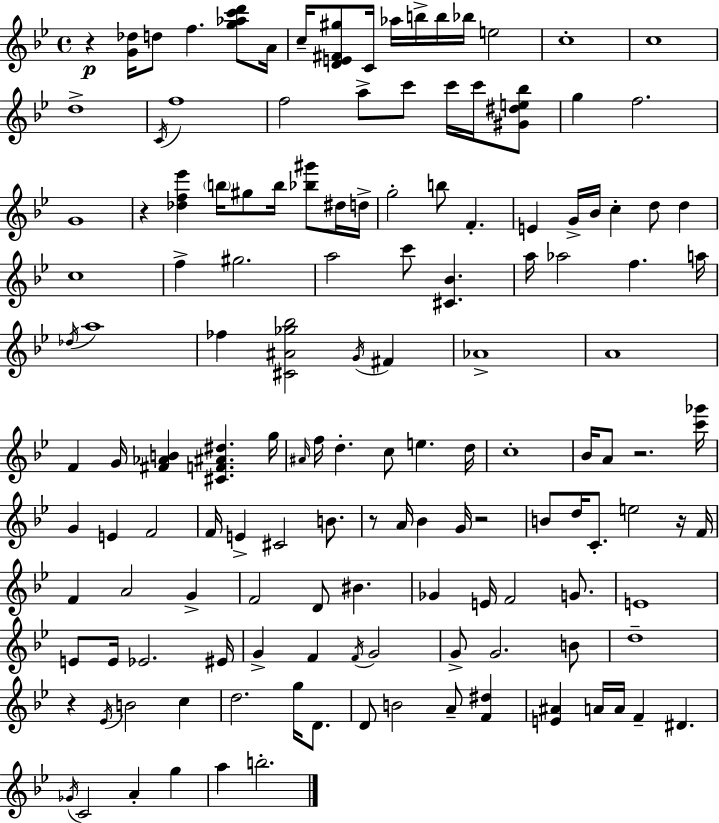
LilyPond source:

{
  \clef treble
  \time 4/4
  \defaultTimeSignature
  \key bes \major
  r4\p <g' des''>16 d''8 f''4. <g'' aes'' c''' d'''>8 a'16 | c''16-- <d' e' fis' gis''>8 c'16 aes''16 b''16-> b''16 bes''16 e''2 | c''1-. | c''1 | \break d''1-> | \acciaccatura { c'16 } f''1 | f''2 a''8-> c'''8 c'''16 c'''16 <gis' dis'' e'' bes''>8 | g''4 f''2. | \break g'1 | r4 <des'' f'' ees'''>4 \parenthesize b''16 gis''8 b''16 <bes'' gis'''>8 dis''16 d''16-> | g''2-. b''8 f'4.-. | e'4 g'16-> bes'16 c''4-. d''8 d''4 | \break c''1 | f''4-> gis''2. | a''2 c'''8 <cis' bes'>4. | a''16 aes''2 f''4. a''16 | \break \acciaccatura { des''16 } a''1 | fes''4 <cis' ais' ges'' bes''>2 \acciaccatura { g'16 } fis'4 | aes'1-> | a'1 | \break f'4 g'16 <fis' aes' b'>4 <cis' f' ais' dis''>4. g''16 | \grace { ais'16 } f''16 d''4.-. c''8 e''4. d''16 | c''1-. | bes'16 a'8 r2. <c''' ges'''>16 | \break g'4 e'4 f'2 | f'16 e'4-> cis'2 b'8. | r8 a'16 bes'4 g'16 r2 | b'8 d''16 c'8.-. e''2 r16 f'16 | \break f'4 a'2 g'4-> | f'2 d'8 bis'4. | ges'4 e'16 f'2 g'8. | e'1 | \break e'8 e'16 ees'2. eis'16 | g'4-> f'4 \acciaccatura { f'16 } g'2 | g'8-> g'2. b'8 | d''1-- | \break r4 \acciaccatura { ees'16 } b'2 c''4 | d''2. g''16 d'8. | d'8 b'2 a'8-- <f' dis''>4 | <e' ais'>4 a'16 a'16 f'4-- dis'4. | \break \acciaccatura { ges'16 } c'2 a'4-. g''4 | a''4 b''2.-. | \bar "|."
}